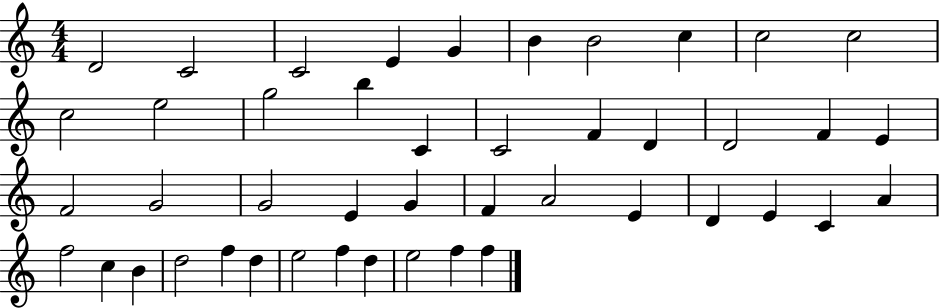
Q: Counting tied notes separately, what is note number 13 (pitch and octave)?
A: G5